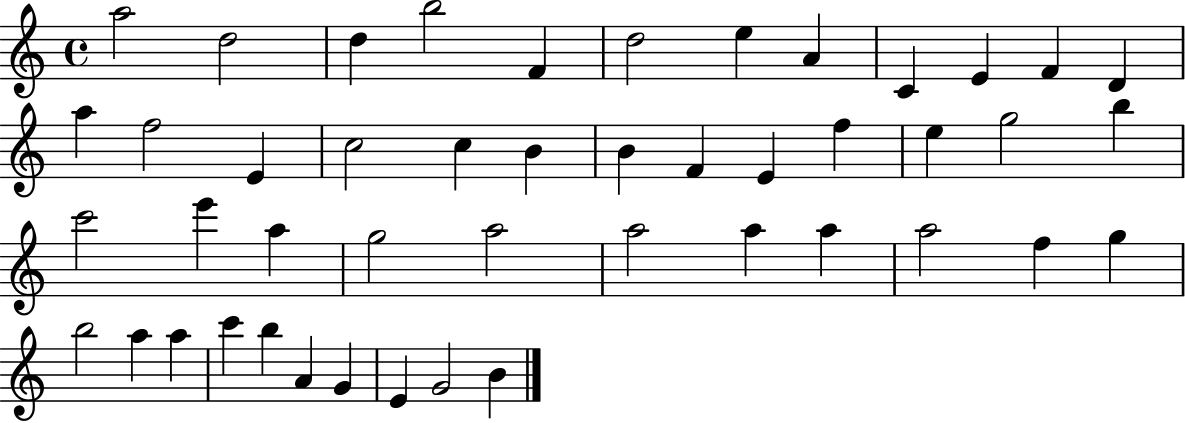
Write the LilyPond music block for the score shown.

{
  \clef treble
  \time 4/4
  \defaultTimeSignature
  \key c \major
  a''2 d''2 | d''4 b''2 f'4 | d''2 e''4 a'4 | c'4 e'4 f'4 d'4 | \break a''4 f''2 e'4 | c''2 c''4 b'4 | b'4 f'4 e'4 f''4 | e''4 g''2 b''4 | \break c'''2 e'''4 a''4 | g''2 a''2 | a''2 a''4 a''4 | a''2 f''4 g''4 | \break b''2 a''4 a''4 | c'''4 b''4 a'4 g'4 | e'4 g'2 b'4 | \bar "|."
}